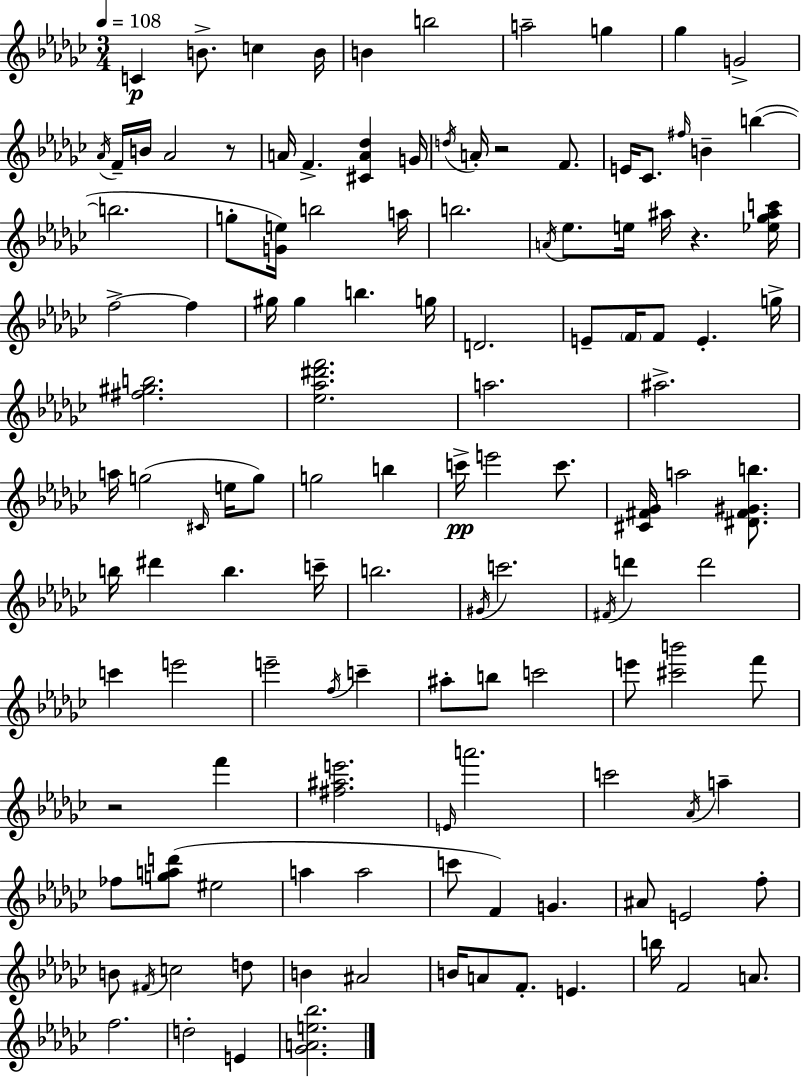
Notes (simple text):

C4/q B4/e. C5/q B4/s B4/q B5/h A5/h G5/q Gb5/q G4/h {Ab4/s} F4/s B4/s Ab4/h R/e A4/s F4/q. [C#4,A4,Db5]/q G4/s {D5/s} A4/s R/h F4/e. E4/s Cb4/e. {F#5/s} B4/q B5/q B5/h. G5/e [G4,E5]/s B5/h A5/s B5/h. {A4/s} Eb5/e. E5/s A#5/s R/q. [Eb5,Gb5,A#5,C6]/s F5/h F5/q G#5/s G#5/q B5/q. G5/s D4/h. E4/e F4/s F4/e E4/q. G5/s [F#5,G#5,B5]/h. [Eb5,Ab5,D#6,F6]/h. A5/h. A#5/h. A5/s G5/h {C#4/s} E5/s G5/e G5/h B5/q C6/s E6/h C6/e. [C#4,F#4,Gb4]/s A5/h [D#4,F#4,G#4,B5]/e. B5/s D#6/q B5/q. C6/s B5/h. {G#4/s} C6/h. {F#4/s} D6/q D6/h C6/q E6/h E6/h {F5/s} C6/q A#5/e B5/e C6/h E6/e [C#6,B6]/h F6/e R/h F6/q [F#5,A#5,E6]/h. {E4/s} A6/h. C6/h {Ab4/s} A5/q Fb5/e [G5,A5,D6]/e E#5/h A5/q A5/h C6/e F4/q G4/q. A#4/e E4/h F5/e B4/e {F#4/s} C5/h D5/e B4/q A#4/h B4/s A4/e F4/e. E4/q. B5/s F4/h A4/e. F5/h. D5/h E4/q [Gb4,A4,E5,Bb5]/h.